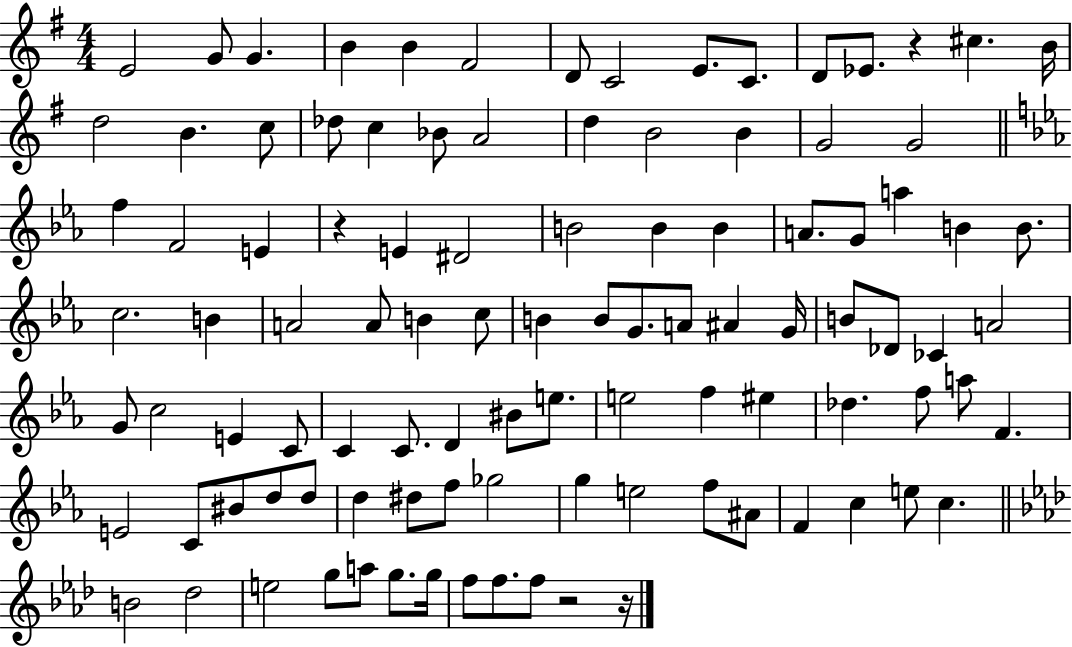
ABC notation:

X:1
T:
M:4/4
L:1/8
K:G
E4 G G3 | B2 B2 F4 | D C4 E3/2 C3/2 | D _E3/2 z2 ^c3 B/2 |
d4 B3 c | _d c2 _B A4 | d2 B4 B2 | G4 G4 ||
K:Eb
f2 F4 =E2 | z2 =E2 ^D4 | =B4 =B2 =B2 | =A3/2 G =a2 =B2 =B3/2 |
c6 =B2 | =A4 =A =B2 c | =B2 =B G3/2 =A ^A2 G/2 | =B _D _C2 =A4 |
G c4 =E2 C | C2 C3/2 D2 ^B =e3/2 | =e4 f2 ^e2 | _d3 f =a F3 |
=E4 C ^B d d | d2 ^d f _g4 | g2 =e4 f ^A | F2 c2 =e c3 ||
K:Ab
=B4 d4 | =e4 g =a g3/2 g/2 | f f3/2 f z4 z/2 |]